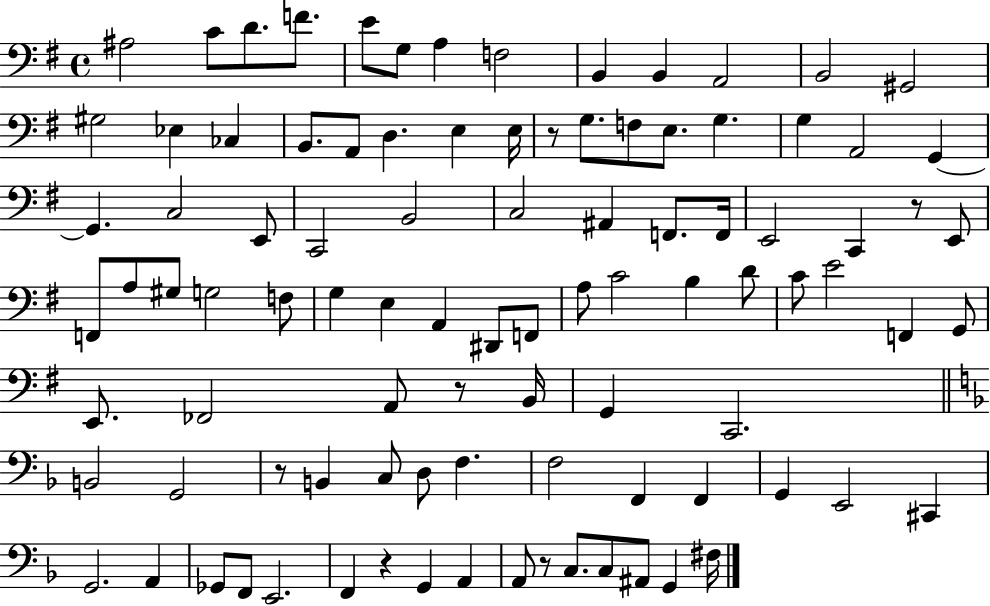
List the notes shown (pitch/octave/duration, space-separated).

A#3/h C4/e D4/e. F4/e. E4/e G3/e A3/q F3/h B2/q B2/q A2/h B2/h G#2/h G#3/h Eb3/q Cb3/q B2/e. A2/e D3/q. E3/q E3/s R/e G3/e. F3/e E3/e. G3/q. G3/q A2/h G2/q G2/q. C3/h E2/e C2/h B2/h C3/h A#2/q F2/e. F2/s E2/h C2/q R/e E2/e F2/e A3/e G#3/e G3/h F3/e G3/q E3/q A2/q D#2/e F2/e A3/e C4/h B3/q D4/e C4/e E4/h F2/q G2/e E2/e. Fb2/h A2/e R/e B2/s G2/q C2/h. B2/h G2/h R/e B2/q C3/e D3/e F3/q. F3/h F2/q F2/q G2/q E2/h C#2/q G2/h. A2/q Gb2/e F2/e E2/h. F2/q R/q G2/q A2/q A2/e R/e C3/e. C3/e A#2/e G2/q F#3/s